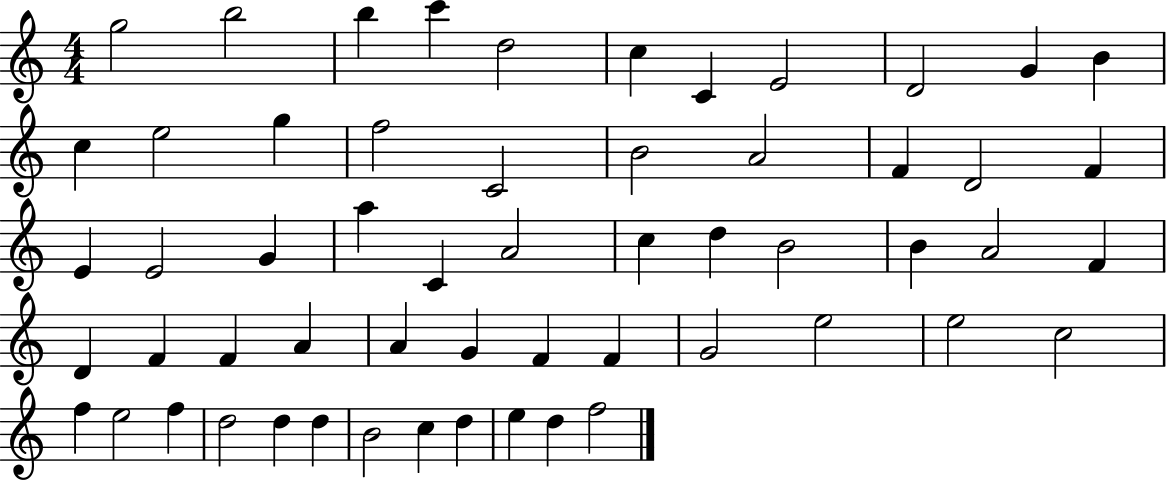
{
  \clef treble
  \numericTimeSignature
  \time 4/4
  \key c \major
  g''2 b''2 | b''4 c'''4 d''2 | c''4 c'4 e'2 | d'2 g'4 b'4 | \break c''4 e''2 g''4 | f''2 c'2 | b'2 a'2 | f'4 d'2 f'4 | \break e'4 e'2 g'4 | a''4 c'4 a'2 | c''4 d''4 b'2 | b'4 a'2 f'4 | \break d'4 f'4 f'4 a'4 | a'4 g'4 f'4 f'4 | g'2 e''2 | e''2 c''2 | \break f''4 e''2 f''4 | d''2 d''4 d''4 | b'2 c''4 d''4 | e''4 d''4 f''2 | \break \bar "|."
}